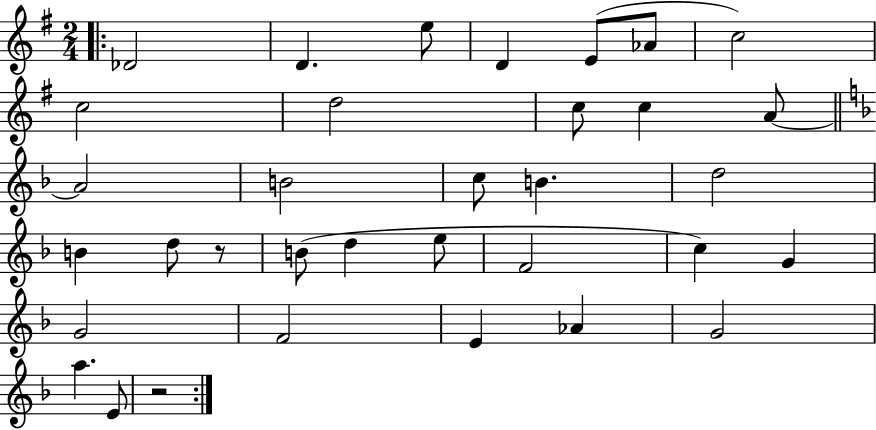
{
  \clef treble
  \numericTimeSignature
  \time 2/4
  \key g \major
  \repeat volta 2 { \bar ".|:" des'2 | d'4. e''8 | d'4 e'8( aes'8 | c''2) | \break c''2 | d''2 | c''8 c''4 a'8~ | \bar "||" \break \key f \major a'2 | b'2 | c''8 b'4. | d''2 | \break b'4 d''8 r8 | b'8( d''4 e''8 | f'2 | c''4) g'4 | \break g'2 | f'2 | e'4 aes'4 | g'2 | \break a''4. e'8 | r2 | }
}